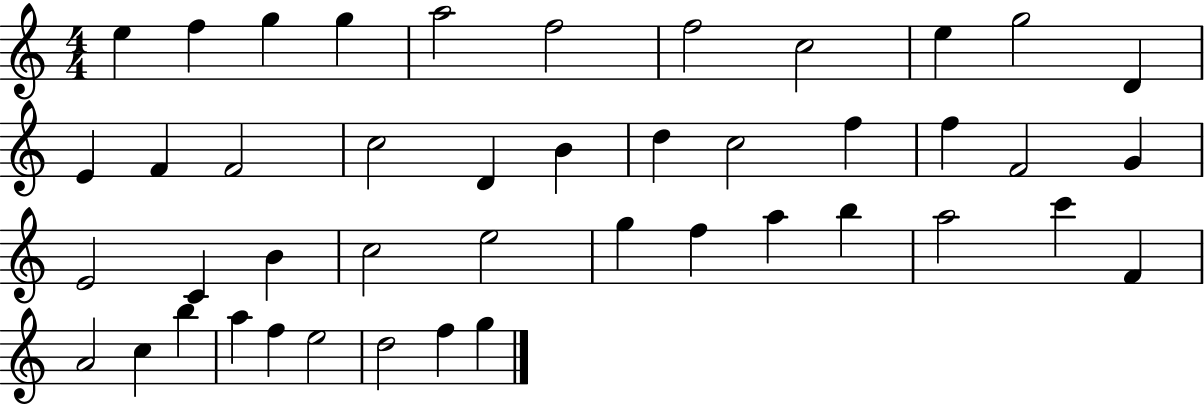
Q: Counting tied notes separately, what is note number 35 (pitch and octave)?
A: F4